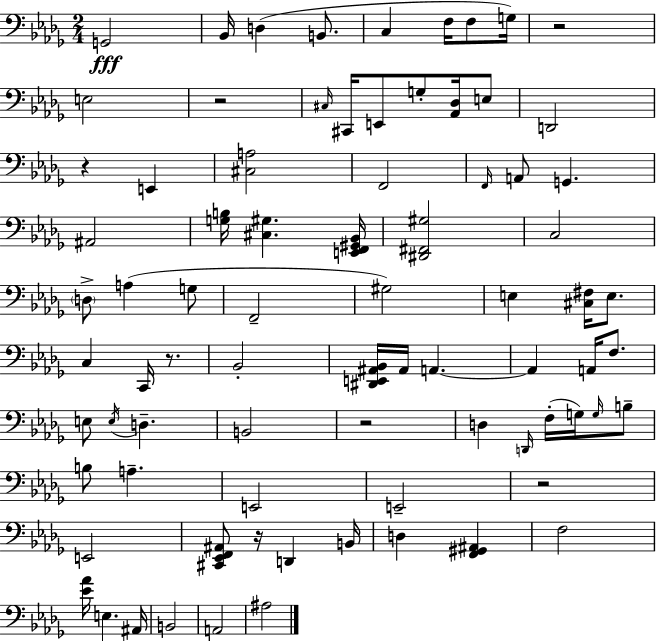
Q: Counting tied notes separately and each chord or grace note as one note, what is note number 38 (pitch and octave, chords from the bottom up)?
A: C2